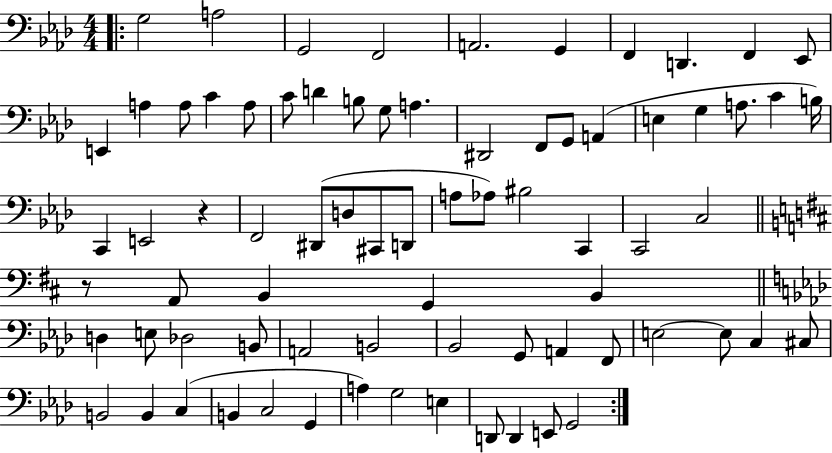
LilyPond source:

{
  \clef bass
  \numericTimeSignature
  \time 4/4
  \key aes \major
  \repeat volta 2 { \bar ".|:" g2 a2 | g,2 f,2 | a,2. g,4 | f,4 d,4. f,4 ees,8 | \break e,4 a4 a8 c'4 a8 | c'8 d'4 b8 g8 a4. | dis,2 f,8 g,8 a,4( | e4 g4 a8. c'4 b16) | \break c,4 e,2 r4 | f,2 dis,8( d8 cis,8 d,8 | a8 aes8) bis2 c,4 | c,2 c2 | \break \bar "||" \break \key b \minor r8 a,8 b,4 g,4 b,4 | \bar "||" \break \key aes \major d4 e8 des2 b,8 | a,2 b,2 | bes,2 g,8 a,4 f,8 | e2~ e8 c4 cis8 | \break b,2 b,4 c4( | b,4 c2 g,4 | a4) g2 e4 | d,8 d,4 e,8 g,2 | \break }
}